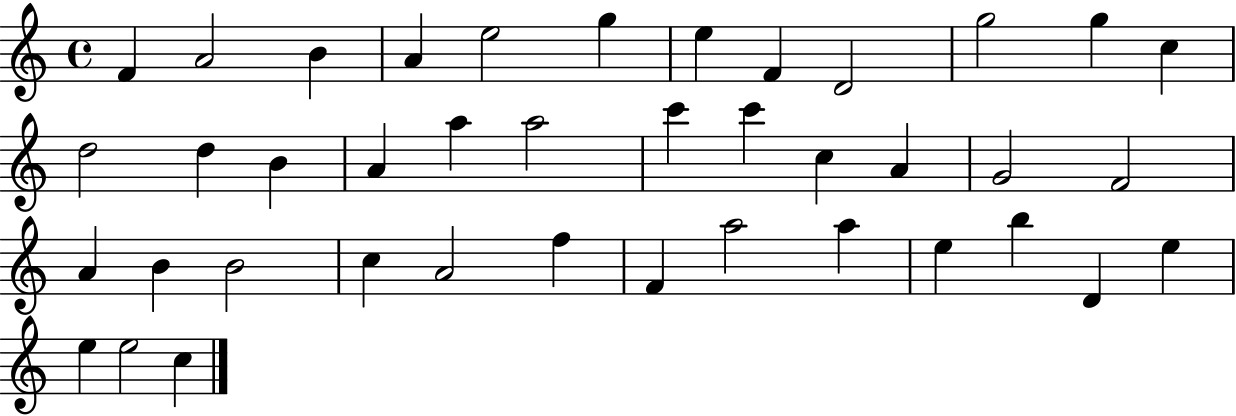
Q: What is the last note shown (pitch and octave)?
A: C5